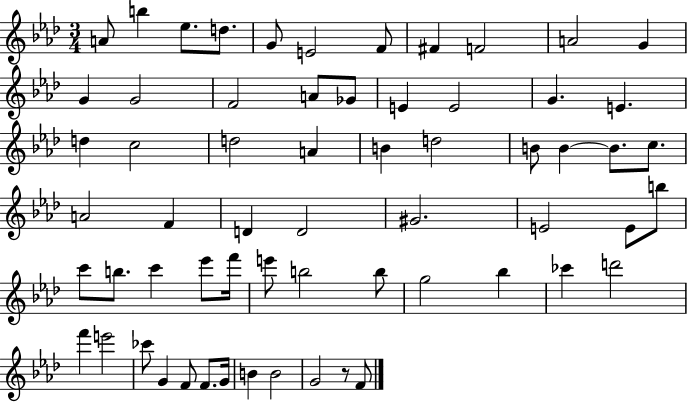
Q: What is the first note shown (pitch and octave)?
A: A4